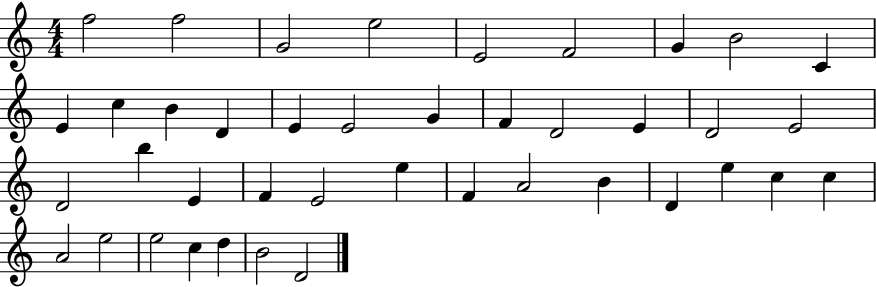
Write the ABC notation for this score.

X:1
T:
M:4/4
L:1/8
K:C
f4 f4 | G4 e4 | E4 F4 | G2 B4 C2 |
E2 c2 B2 D2 | E2 E4 G2 | F2 D4 E2 | D4 E4 |
D4 b2 E2 | F2 E4 e2 | F2 A4 B2 | D2 e2 c2 c2 |
A4 e4 | e4 c2 d2 | B4 D4 |]